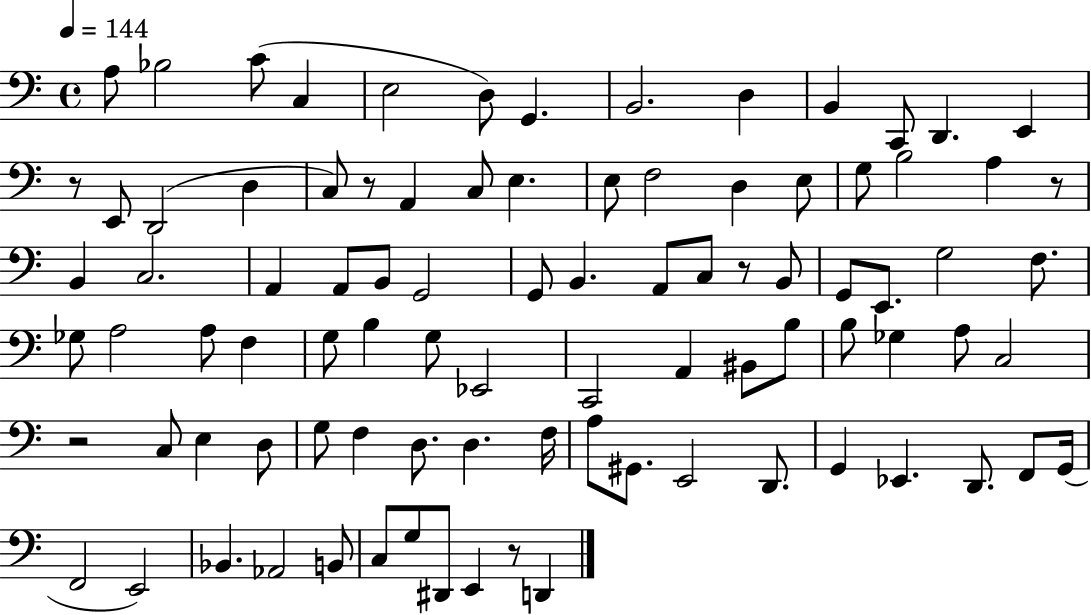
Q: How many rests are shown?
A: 6